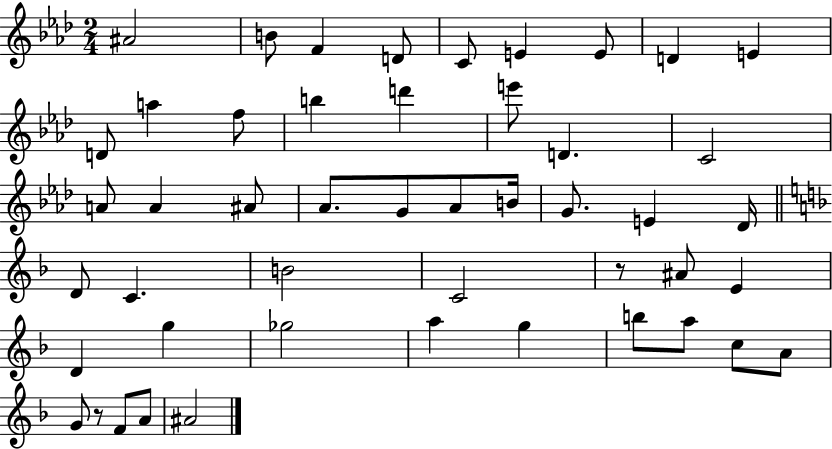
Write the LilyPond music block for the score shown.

{
  \clef treble
  \numericTimeSignature
  \time 2/4
  \key aes \major
  ais'2 | b'8 f'4 d'8 | c'8 e'4 e'8 | d'4 e'4 | \break d'8 a''4 f''8 | b''4 d'''4 | e'''8 d'4. | c'2 | \break a'8 a'4 ais'8 | aes'8. g'8 aes'8 b'16 | g'8. e'4 des'16 | \bar "||" \break \key f \major d'8 c'4. | b'2 | c'2 | r8 ais'8 e'4 | \break d'4 g''4 | ges''2 | a''4 g''4 | b''8 a''8 c''8 a'8 | \break g'8 r8 f'8 a'8 | ais'2 | \bar "|."
}